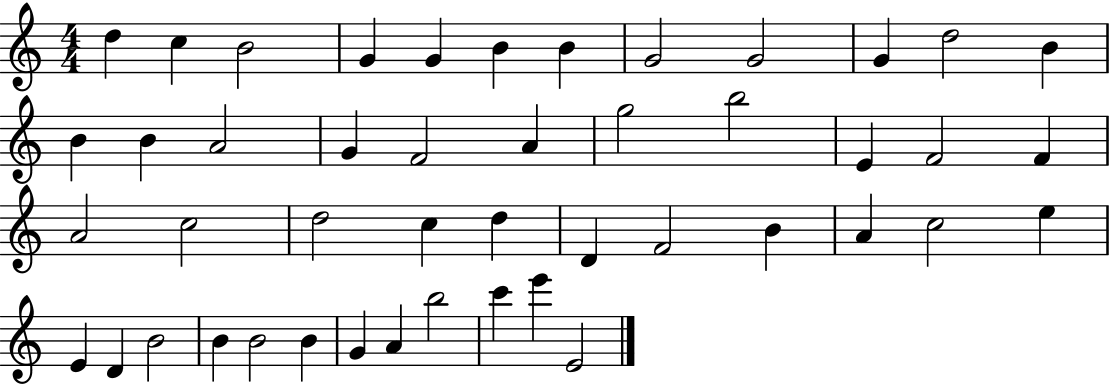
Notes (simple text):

D5/q C5/q B4/h G4/q G4/q B4/q B4/q G4/h G4/h G4/q D5/h B4/q B4/q B4/q A4/h G4/q F4/h A4/q G5/h B5/h E4/q F4/h F4/q A4/h C5/h D5/h C5/q D5/q D4/q F4/h B4/q A4/q C5/h E5/q E4/q D4/q B4/h B4/q B4/h B4/q G4/q A4/q B5/h C6/q E6/q E4/h